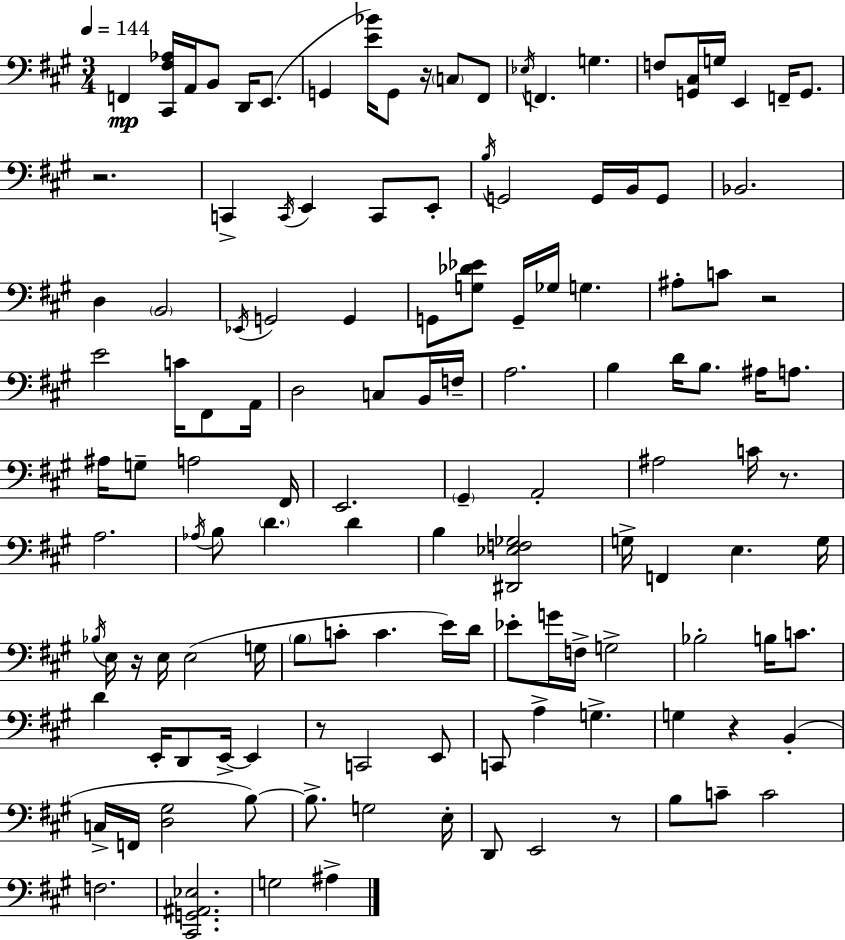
{
  \clef bass
  \numericTimeSignature
  \time 3/4
  \key a \major
  \tempo 4 = 144
  f,4\mp <cis, fis aes>16 a,16 b,8 d,16 e,8.( | g,4 <e' bes'>16) g,8 r16 \parenthesize c8 fis,8 | \acciaccatura { ees16 } f,4. g4. | f8 <g, cis>16 g16 e,4 f,16-- g,8. | \break r2. | c,4-> \acciaccatura { c,16 } e,4 c,8 e,8-. | \acciaccatura { b16 } g,2 g,16 b,16 g,8 | bes,2. | \break d4 \parenthesize b,2 | \acciaccatura { ees,16 } g,2 g,4 | g,8 <g des' ees'>8 g,16-- ges16 g4. | ais8-. c'8 r2 | \break e'2 c'16 fis,8 a,16 | d2 c8 b,16 f16-- | a2. | b4 d'16 b8. ais16 a8. | \break ais16 g8-- a2 fis,16 | e,2. | \parenthesize gis,4-- a,2-. | ais2 c'16 r8. | \break a2. | \acciaccatura { aes16 } b8 \parenthesize d'4. d'4 | b4 <dis, ees f ges>2 | g16-> f,4 e4. g16 | \break \acciaccatura { bes16 } e16 r16 e16 e2( g16 | \parenthesize b8 c'8-. c'4. e'16) d'16 | ees'8-. g'16 f16-> g2-> | bes2-. b16 c'8. | \break d'4 e,16-. d,8 e,16->~ e,4 | r8 c,2 e,8 | c,8 a4-> g4.-> | g4 r4 b,4-.( | \break c16-> f,16 <d gis>2 b8~) | b8.-> g2 e16-. | d,8 e,2 r8 | b8 c'8-- c'2 | \break f2. | <cis, g, ais, ees>2. | g2 ais4-> | \bar "|."
}